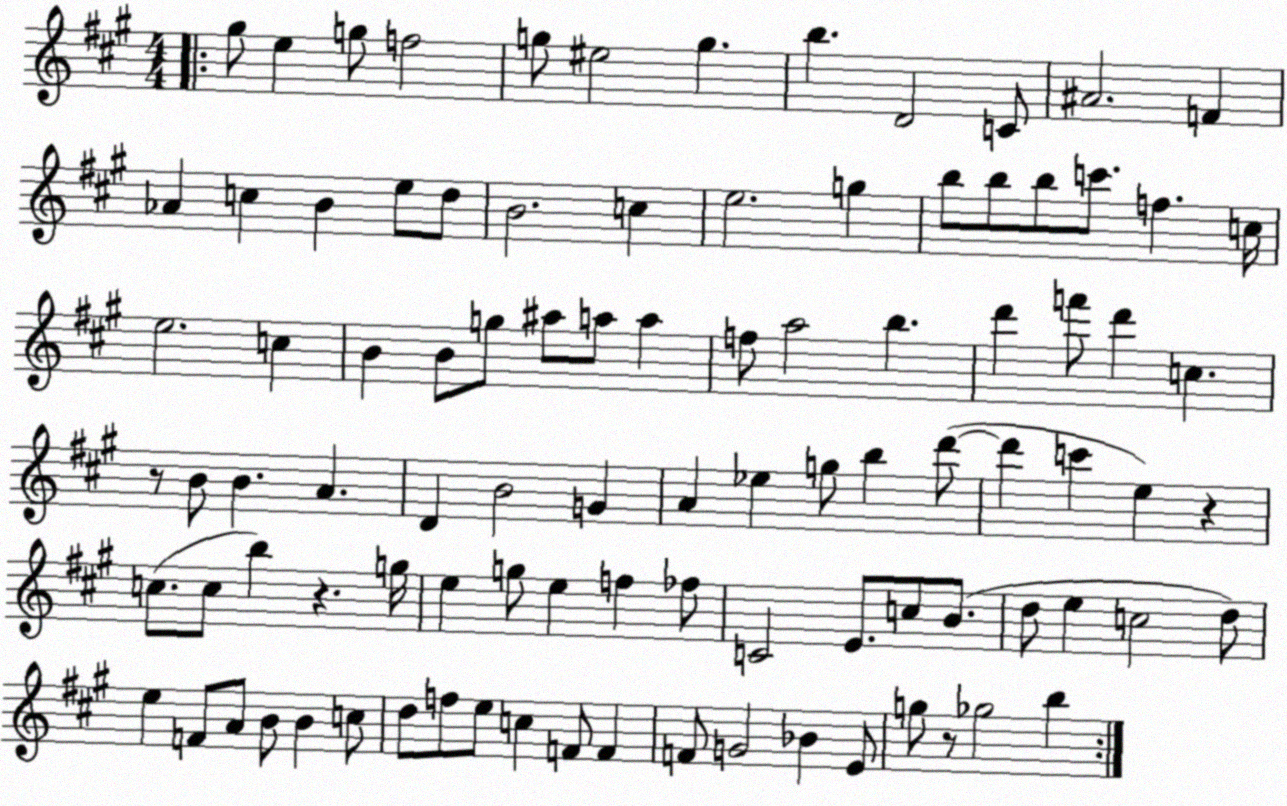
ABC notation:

X:1
T:
M:4/4
L:1/8
K:A
|: g e2 =g =f4 | =g ^e4 =g3 | b3 D4 =C | ^A6 =F2 |
_A2 =c2 B2 e d | B6 =c2 | e6 =g2 | b b b =c'3/2 =f3 =c/2 |
e6 =c2 | B2 B =g ^a =a =a2 | =f a4 b3 | d'2 =f' d'2 =c3 |
z B B3 A3 | D2 B4 =G2 | A2 _e2 =g b2 (d'- | d'2 =c'2 e2) z2 |
(=c3/2 =c b2) z3 =g/2 | e2 =g e2 =f2 _f | =C4 E3/2 =c (B3/2 | d e2 =c4 d) |
e2 =F A B B2 =c | d =f e =c2 =F =F2 | =F =G4 _B2 E | =g z _g4 b2 :|